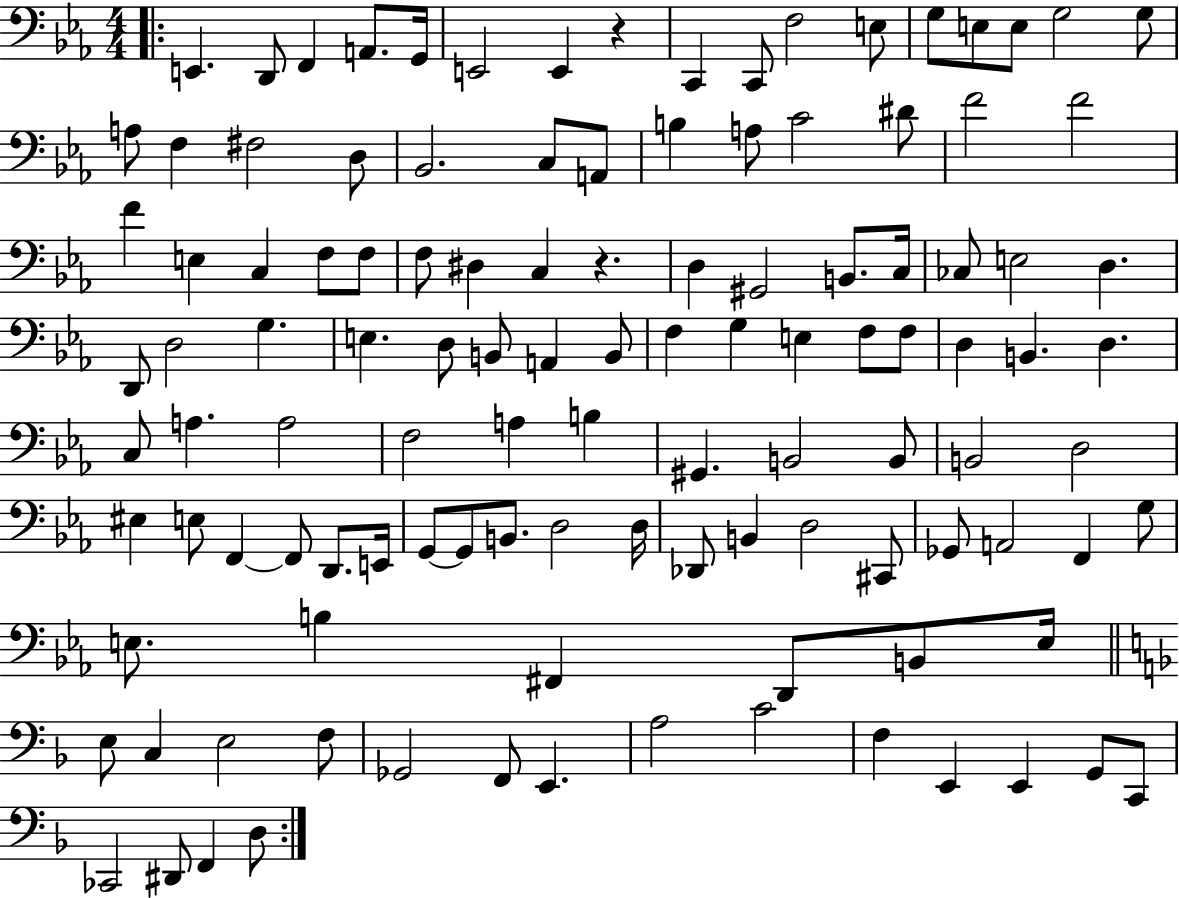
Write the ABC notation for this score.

X:1
T:
M:4/4
L:1/8
K:Eb clef=bass
|: =E,,3 D,, F,,2 =A,,3/2 G,,/2 | =E,,4 =E,,2 z2 | C,,2 C,, F,4 =E, | G, =E, =E, G,4 G, |
=A, F,2 ^F,4 D, | B,,6 C, =A,, | =B,2 =A, C4 ^D | F4 F4 |
F2 =E,2 C,2 F, F, | F, ^D,2 C,2 z3 | D,2 ^G,,4 =B,,3/2 C,/2 | _C, =E,4 D,3 |
D,, D,4 G,3 | =E,3 D, =B,, =A,,2 =B,, | F,2 G,2 =E,2 F, F, | D,2 =B,,3 D,3 |
C, =A,3 =A,4 | F,4 =A,2 =B,2 | ^G,,3 =B,,4 =B,, | =B,,4 D,4 |
^E,2 =E, F,,2- F,, D,,3/2 =E,,/2 | G,,- G,, =B,,3/2 D,4 D,/2 | _D,, =B,,2 =D,4 ^C,, | _G,, =A,,4 F,,2 =G, |
=E,3/2 =B,2 ^F,,2 D,, =B,, =E,/2 ||
K:F clef=bass
E, C,2 E,4 F, | _G,,4 F,, E,,3 | A,4 C4 | F,2 E,,2 E,,2 G,, C,, |
_C,,4 ^D,, F,,2 =D, :|